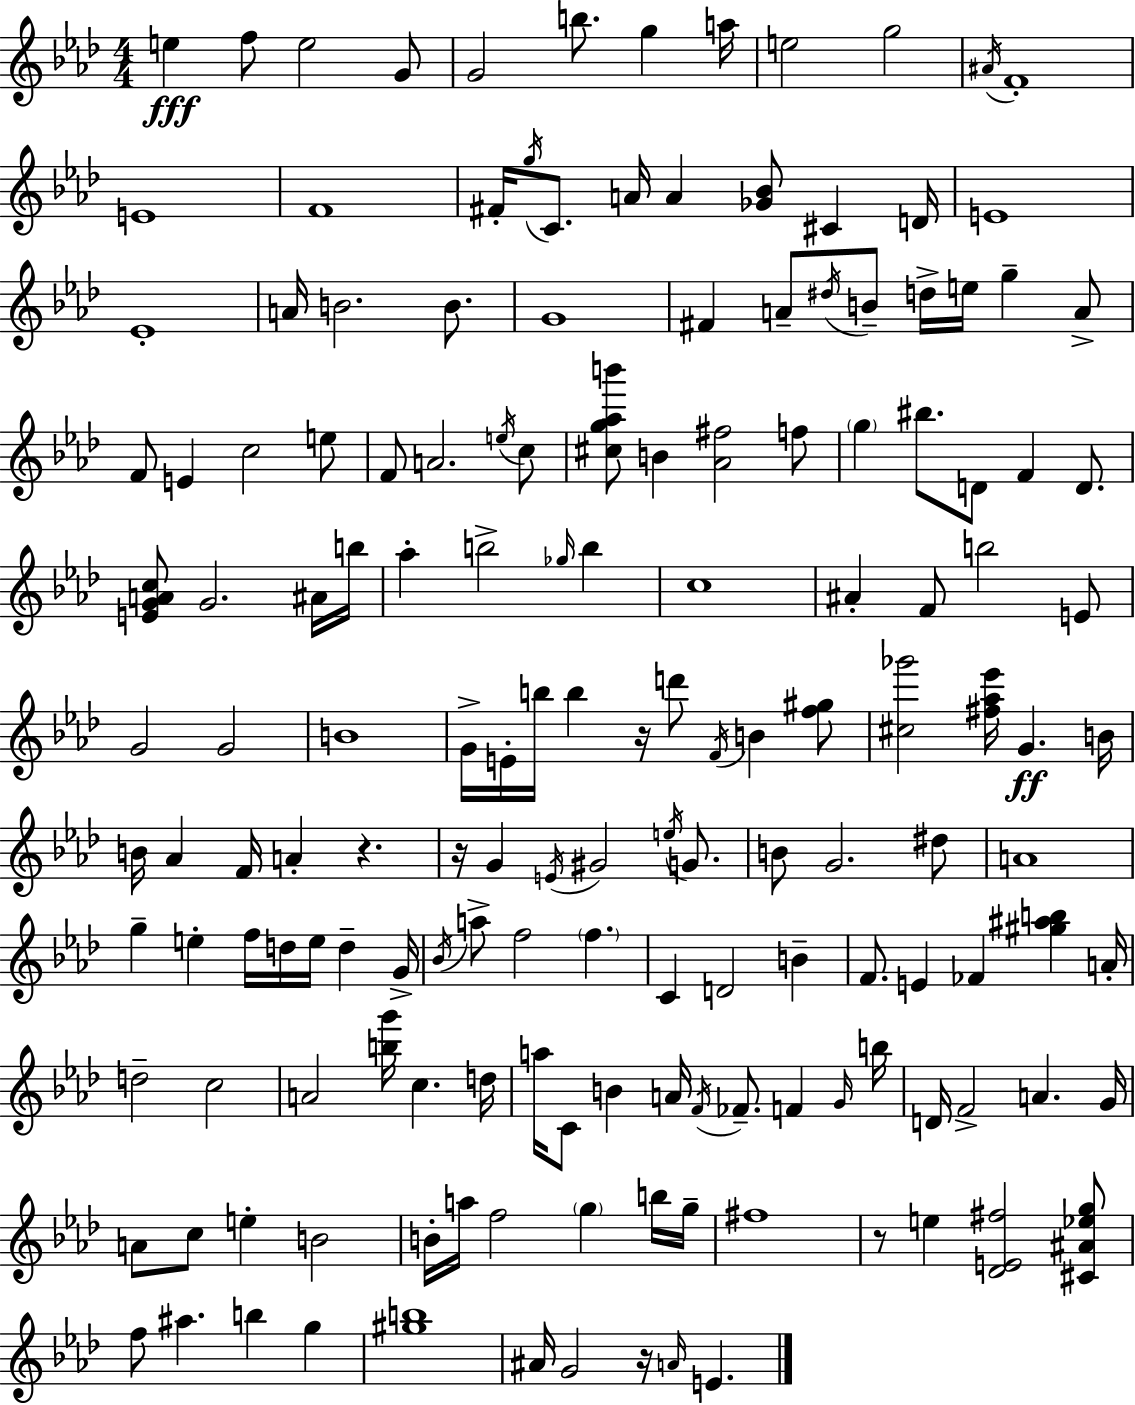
{
  \clef treble
  \numericTimeSignature
  \time 4/4
  \key f \minor
  e''4\fff f''8 e''2 g'8 | g'2 b''8. g''4 a''16 | e''2 g''2 | \acciaccatura { ais'16 } f'1-. | \break e'1 | f'1 | fis'16-. \acciaccatura { g''16 } c'8. a'16 a'4 <ges' bes'>8 cis'4 d'16 | e'1 | \break ees'1-. | a'16 b'2. b'8. | g'1 | fis'4 a'8-- \acciaccatura { dis''16 } b'8-- d''16-> e''16 g''4-- a'8-> | \break f'8 e'4 c''2 e''8 | f'8 a'2. \acciaccatura { e''16 } c''8 | <cis'' g'' aes'' b'''>8 b'4 <aes' fis''>2 f''8 | \parenthesize g''4 bis''8. d'8 f'4 d'8. | \break <e' g' a' c''>8 g'2. ais'16 b''16 | aes''4-. b''2-> \grace { ges''16 } b''4 | c''1 | ais'4-. f'8 b''2 e'8 | \break g'2 g'2 | b'1 | g'16-> e'16-. b''16 b''4 r16 d'''8 \acciaccatura { f'16 } b'4 <f'' gis''>8 | <cis'' ges'''>2 <fis'' aes'' ees'''>16 g'4.\ff b'16 | \break b'16 aes'4 f'16 a'4-. r4. | r16 g'4 \acciaccatura { e'16 } gis'2 \acciaccatura { e''16 } g'8. | b'8 g'2. dis''8 | a'1 | \break g''4-- e''4-. f''16 d''16 e''16 d''4-- g'16-> | \acciaccatura { bes'16 } a''8-> f''2 \parenthesize f''4. | c'4 d'2 b'4-- | f'8. e'4 fes'4 <gis'' ais'' b''>4 a'16-. | \break d''2-- c''2 | a'2 <b'' g'''>16 c''4. d''16 | a''16 c'8 b'4 a'16 \acciaccatura { f'16 } fes'8.-- f'4 \grace { g'16 } b''16 | d'16 f'2-> a'4. g'16 | \break a'8 c''8 e''4-. b'2 | b'16-. a''16 f''2 \parenthesize g''4 b''16 g''16-- | fis''1 | r8 e''4 <des' e' fis''>2 <cis' ais' ees'' g''>8 | \break f''8 ais''4. b''4 g''4 | <gis'' b''>1 | ais'16 g'2 r16 \grace { a'16 } e'4. | \bar "|."
}